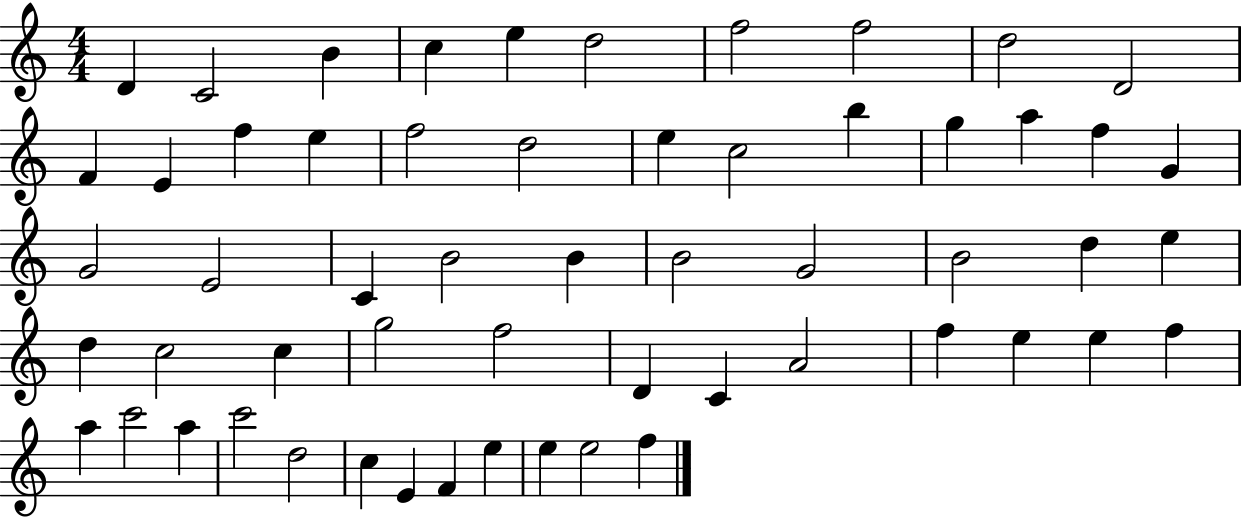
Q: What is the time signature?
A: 4/4